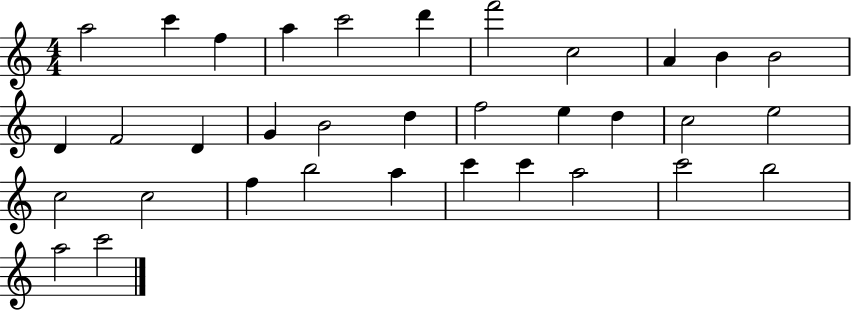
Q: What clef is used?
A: treble